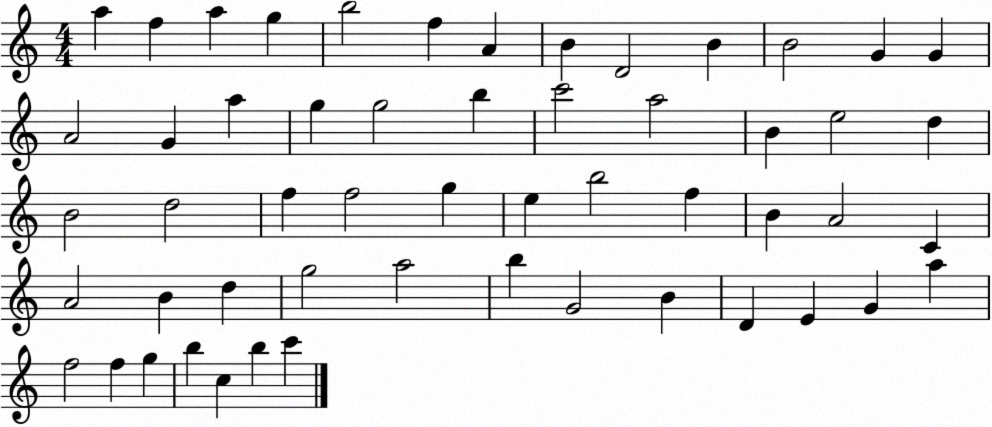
X:1
T:
M:4/4
L:1/8
K:C
a2 f2 a2 g2 | b4 f2 A2 | B2 D4 B2 | B4 G2 G2 |
A4 G2 a2 | g2 g4 b2 | c'4 a4 | B2 e4 d2 |
B4 d4 | f2 f4 g2 | e2 b4 f2 | B2 A4 C2 |
A4 B2 d2 | g4 a4 | b2 G4 B2 | D2 E2 G2 a2 |
f4 f2 g2 | b2 c2 b2 c'2 |]